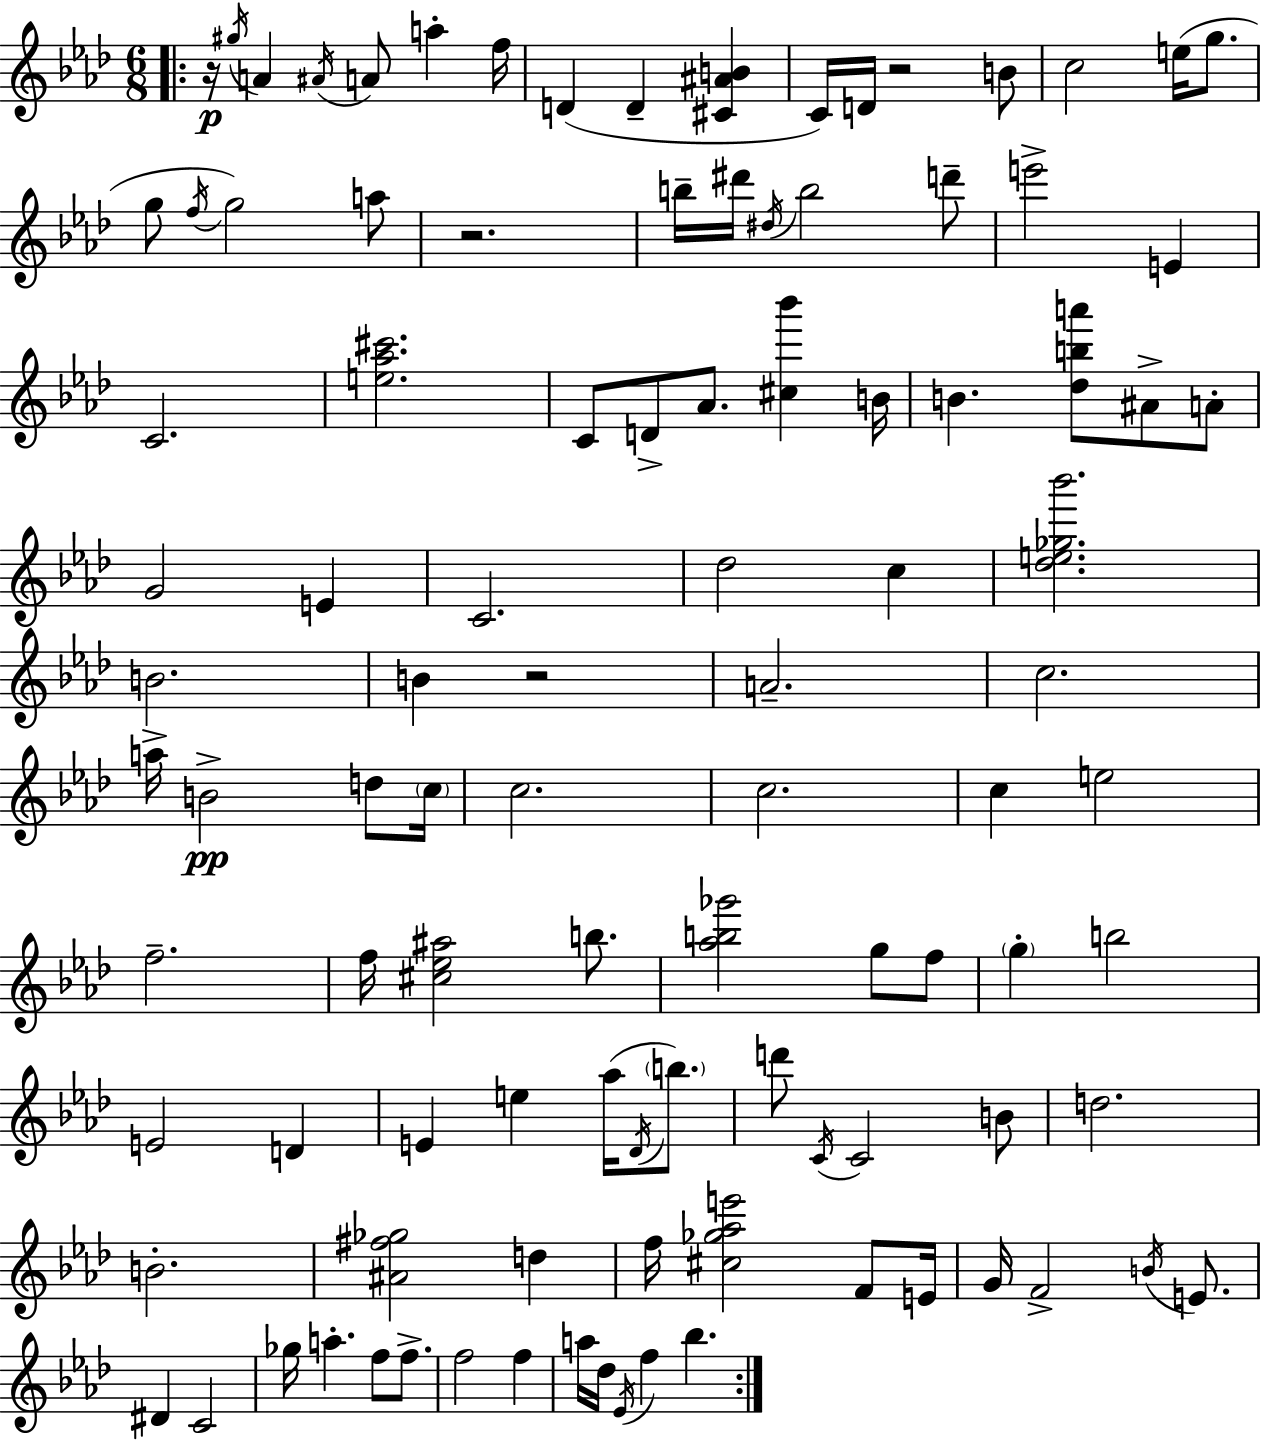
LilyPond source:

{
  \clef treble
  \numericTimeSignature
  \time 6/8
  \key f \minor
  \repeat volta 2 { \bar ".|:" r16\p \acciaccatura { gis''16 } a'4 \acciaccatura { ais'16 } a'8 a''4-. f''16 | d'4( d'4-- <cis' ais' b'>4 | c'16) d'16 r2 b'8 | c''2 e''16( g''8. | \break g''8 \acciaccatura { f''16 }) g''2 a''8 | r2. | b''16-- dis'''16 \acciaccatura { dis''16 } b''2 d'''8-- | e'''2-> e'4 | \break c'2. | <e'' aes'' cis'''>2. | c'8 d'8-> aes'8. <cis'' bes'''>4 b'16 | b'4. <des'' b'' a'''>8 ais'8-> a'8-. | \break g'2 e'4 | c'2. | des''2 c''4 | <des'' e'' ges'' bes'''>2. | \break b'2. | b'4 r2 | a'2.-- | c''2. | \break a''16-> b'2->\pp d''8 \parenthesize c''16 | c''2. | c''2. | c''4 e''2 | \break f''2.-- | f''16 <cis'' ees'' ais''>2 b''8. | <aes'' b'' ges'''>2 g''8 f''8 | \parenthesize g''4-. b''2 | \break e'2 d'4 | e'4 e''4 aes''16( \acciaccatura { des'16 } \parenthesize b''8.) | d'''8 \acciaccatura { c'16 } c'2 b'8 | d''2. | \break b'2.-. | <ais' fis'' ges''>2 d''4 | f''16 <cis'' ges'' aes'' e'''>2 f'8 e'16 | g'16 f'2-> \acciaccatura { b'16 } e'8. | \break dis'4 c'2 | ges''16 a''4.-. f''8 f''8.-> | f''2 f''4 | a''16 des''16 \acciaccatura { ees'16 } f''4 bes''4. | \break }
}